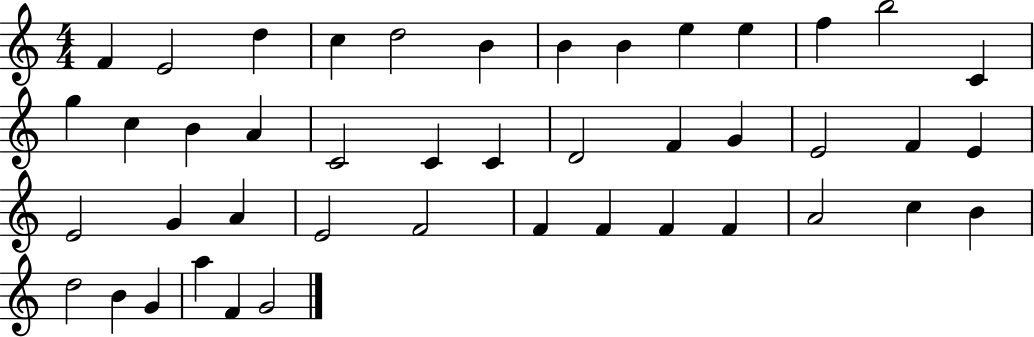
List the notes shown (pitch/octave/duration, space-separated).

F4/q E4/h D5/q C5/q D5/h B4/q B4/q B4/q E5/q E5/q F5/q B5/h C4/q G5/q C5/q B4/q A4/q C4/h C4/q C4/q D4/h F4/q G4/q E4/h F4/q E4/q E4/h G4/q A4/q E4/h F4/h F4/q F4/q F4/q F4/q A4/h C5/q B4/q D5/h B4/q G4/q A5/q F4/q G4/h